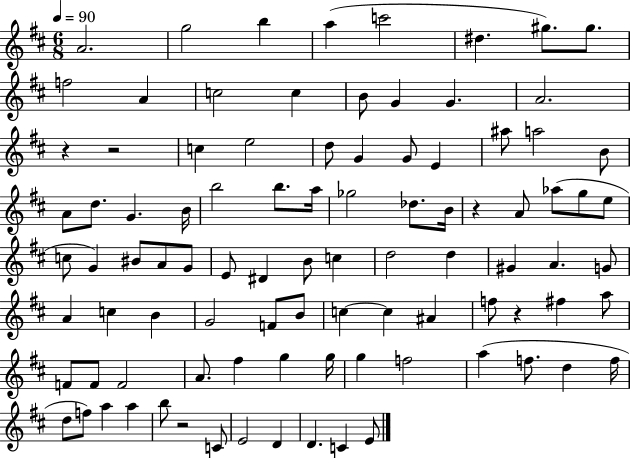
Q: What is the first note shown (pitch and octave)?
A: A4